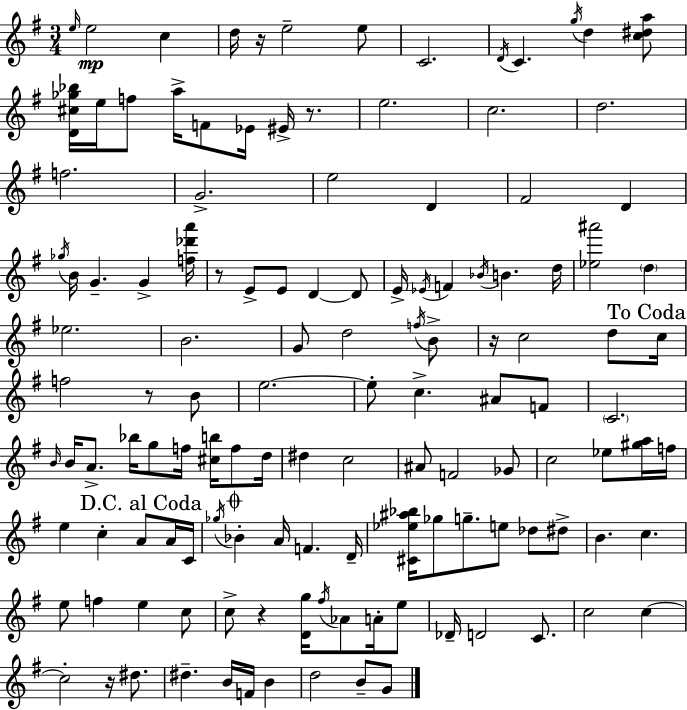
{E5/s} E5/h C5/q D5/s R/s E5/h E5/e C4/h. {D4/s} C4/q. {G5/s} D5/q [C5,D#5,A5]/e [D4,C#5,Gb5,Bb5]/s E5/s F5/e A5/s F4/e Eb4/s E#4/s R/e. E5/h. C5/h. D5/h. F5/h. G4/h. E5/h D4/q F#4/h D4/q {Gb5/s} B4/s G4/q. G4/q [F5,Db6,A6]/s R/e E4/e E4/e D4/q D4/e E4/s {Eb4/s} F4/q {Bb4/s} B4/q. D5/s [Eb5,A#6]/h D5/q Eb5/h. B4/h. G4/e D5/h {F5/s} B4/e R/s C5/h D5/e C5/s F5/h R/e B4/e E5/h. E5/e C5/q. A#4/e F4/e C4/h. {B4/s} B4/s A4/e. Bb5/s G5/e F5/s [C#5,B5]/s F5/e D5/s D#5/q C5/h A#4/e F4/h Gb4/e C5/h Eb5/e [G#5,A5]/s F5/s E5/q C5/q A4/e A4/s C4/s {Gb5/s} Bb4/q A4/s F4/q. D4/s [C#4,Eb5,A#5,Bb5]/s Gb5/e G5/e. E5/e Db5/e D#5/e B4/q. C5/q. E5/e F5/q E5/q C5/e C5/e R/q [D4,G5]/s {F#5/s} Ab4/e A4/s E5/e Db4/s D4/h C4/e. C5/h C5/q C5/h R/s D#5/e. D#5/q. B4/s F4/s B4/q D5/h B4/e G4/e